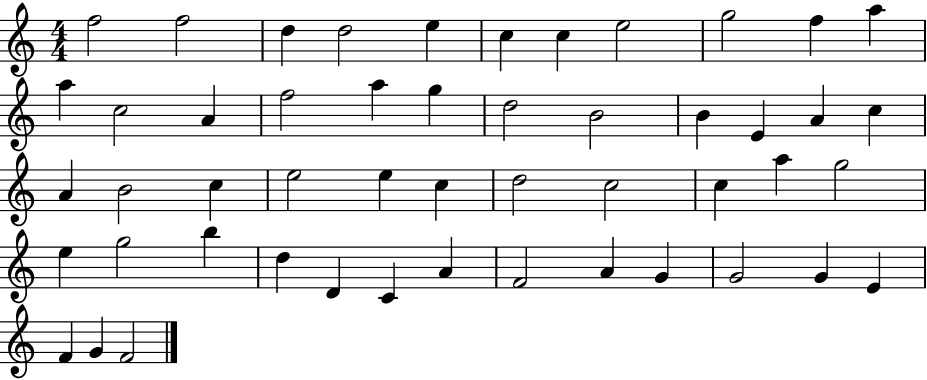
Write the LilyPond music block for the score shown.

{
  \clef treble
  \numericTimeSignature
  \time 4/4
  \key c \major
  f''2 f''2 | d''4 d''2 e''4 | c''4 c''4 e''2 | g''2 f''4 a''4 | \break a''4 c''2 a'4 | f''2 a''4 g''4 | d''2 b'2 | b'4 e'4 a'4 c''4 | \break a'4 b'2 c''4 | e''2 e''4 c''4 | d''2 c''2 | c''4 a''4 g''2 | \break e''4 g''2 b''4 | d''4 d'4 c'4 a'4 | f'2 a'4 g'4 | g'2 g'4 e'4 | \break f'4 g'4 f'2 | \bar "|."
}